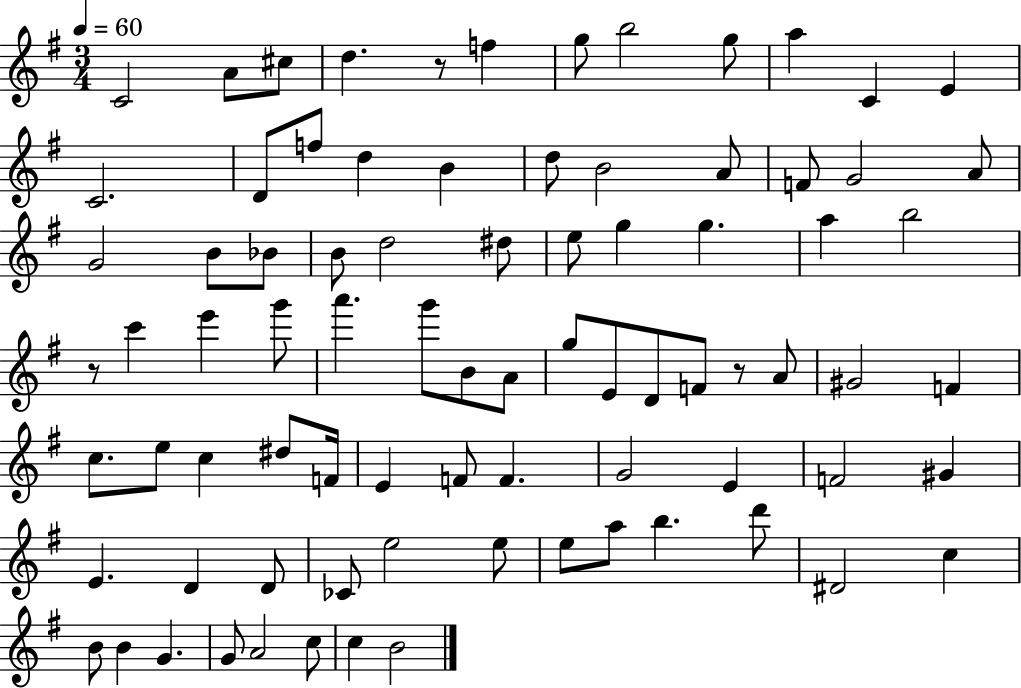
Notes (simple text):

C4/h A4/e C#5/e D5/q. R/e F5/q G5/e B5/h G5/e A5/q C4/q E4/q C4/h. D4/e F5/e D5/q B4/q D5/e B4/h A4/e F4/e G4/h A4/e G4/h B4/e Bb4/e B4/e D5/h D#5/e E5/e G5/q G5/q. A5/q B5/h R/e C6/q E6/q G6/e A6/q. G6/e B4/e A4/e G5/e E4/e D4/e F4/e R/e A4/e G#4/h F4/q C5/e. E5/e C5/q D#5/e F4/s E4/q F4/e F4/q. G4/h E4/q F4/h G#4/q E4/q. D4/q D4/e Cb4/e E5/h E5/e E5/e A5/e B5/q. D6/e D#4/h C5/q B4/e B4/q G4/q. G4/e A4/h C5/e C5/q B4/h